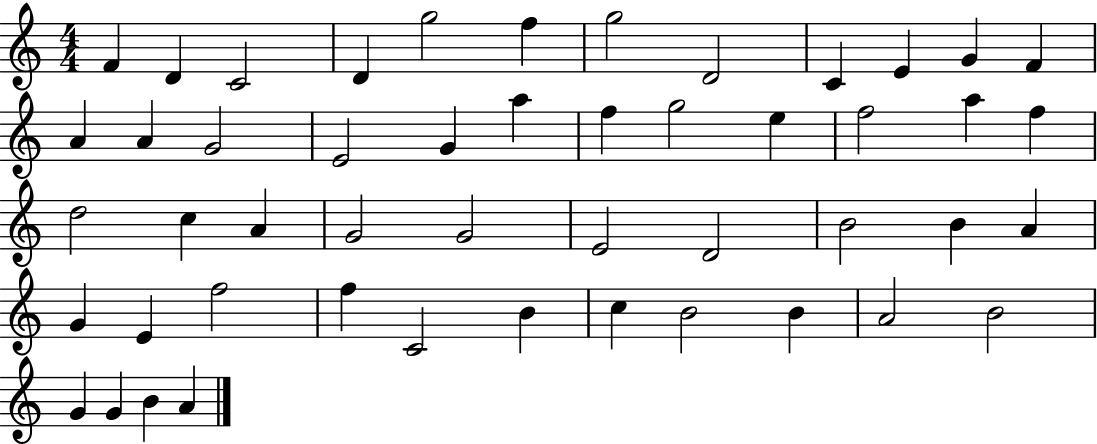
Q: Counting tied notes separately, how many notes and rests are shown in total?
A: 49